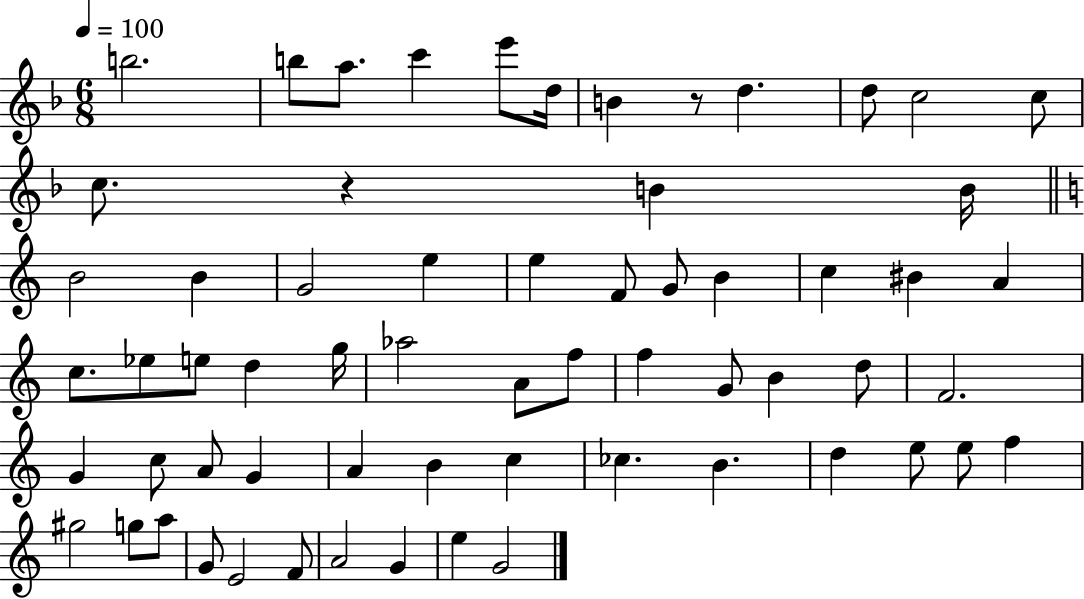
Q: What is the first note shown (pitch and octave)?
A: B5